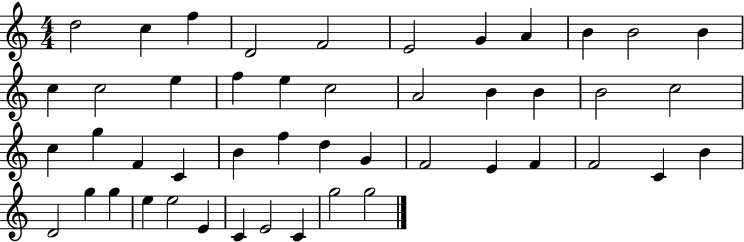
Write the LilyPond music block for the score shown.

{
  \clef treble
  \numericTimeSignature
  \time 4/4
  \key c \major
  d''2 c''4 f''4 | d'2 f'2 | e'2 g'4 a'4 | b'4 b'2 b'4 | \break c''4 c''2 e''4 | f''4 e''4 c''2 | a'2 b'4 b'4 | b'2 c''2 | \break c''4 g''4 f'4 c'4 | b'4 f''4 d''4 g'4 | f'2 e'4 f'4 | f'2 c'4 b'4 | \break d'2 g''4 g''4 | e''4 e''2 e'4 | c'4 e'2 c'4 | g''2 g''2 | \break \bar "|."
}